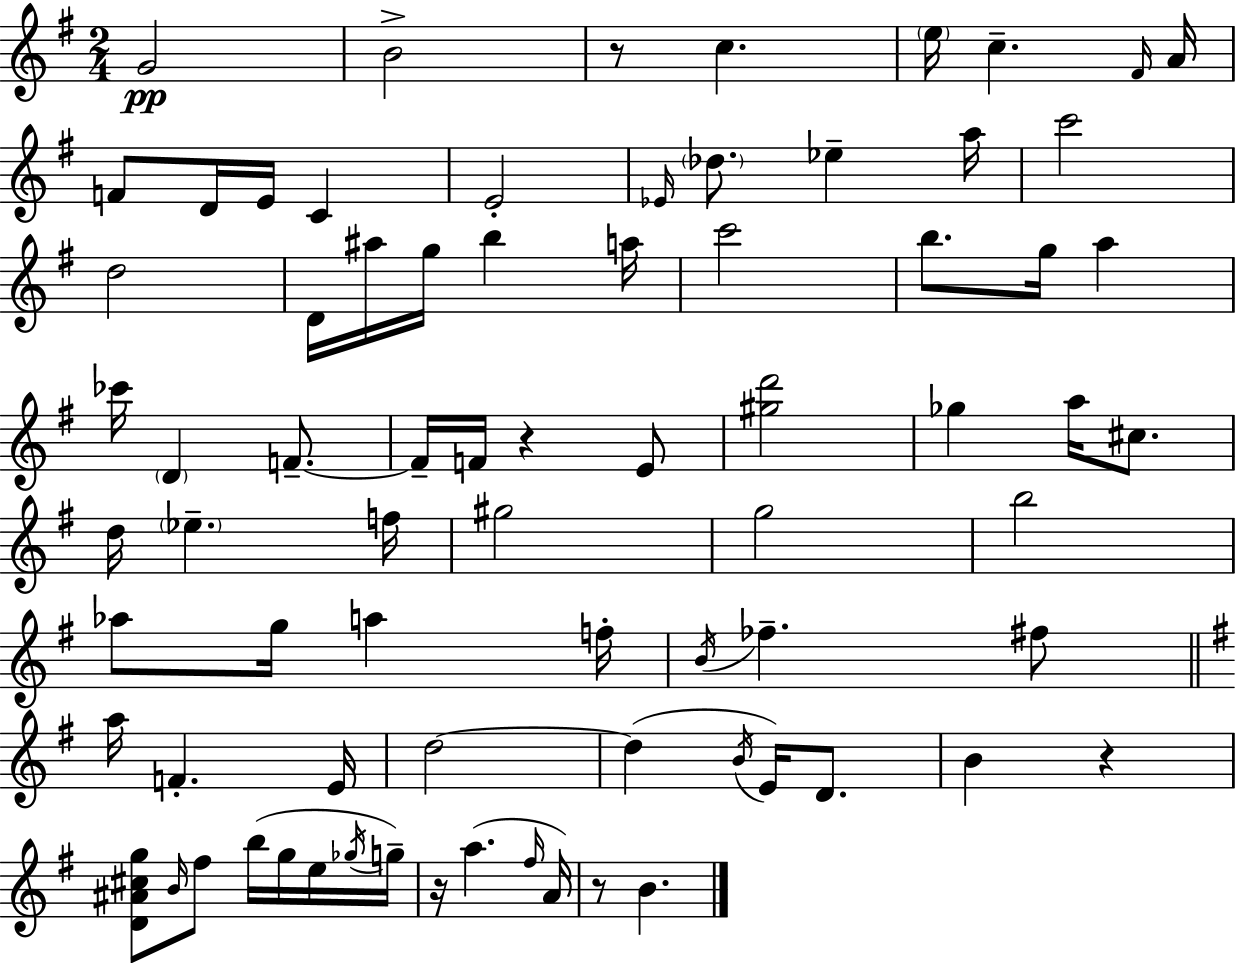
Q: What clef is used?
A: treble